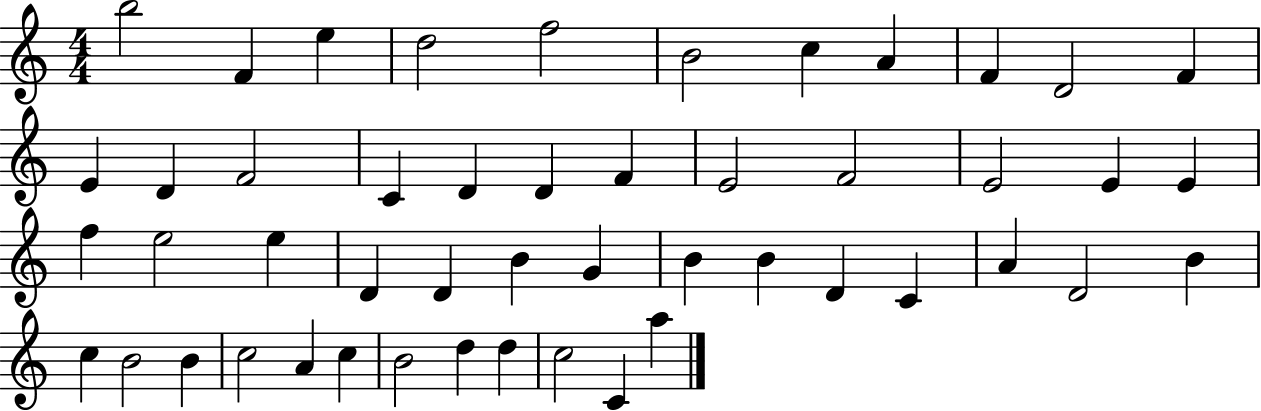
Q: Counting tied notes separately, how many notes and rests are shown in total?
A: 49